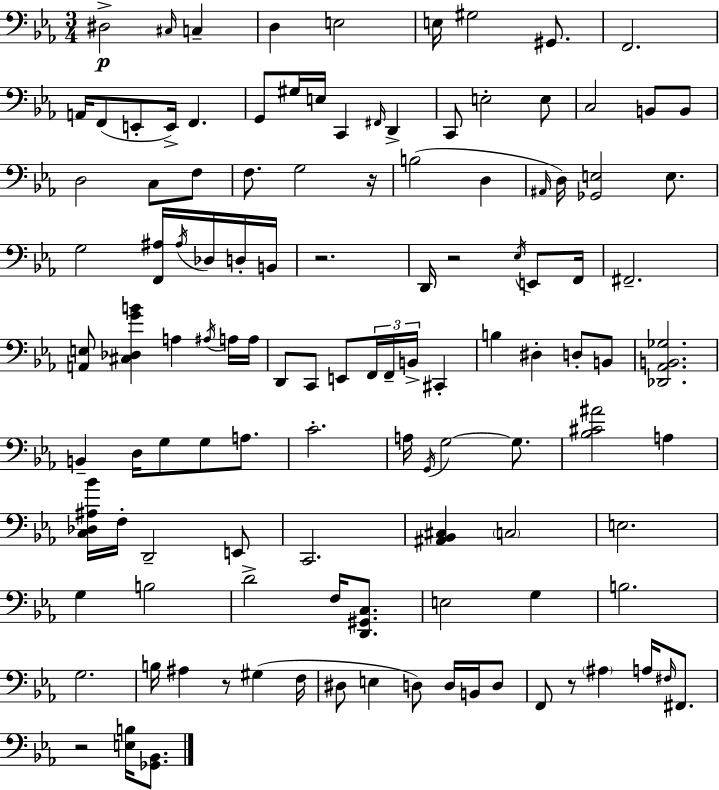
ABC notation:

X:1
T:
M:3/4
L:1/8
K:Cm clef=bass
!p!!accent!^D,4 {^C,/2} !tenuto!=C,2 | D,2 =E,4 | =E,/2 ^G,4 ^G,,3/2 | F,,6 |
=A,,/2 (F,, .=E,, !accent!=E,,/2) F,,3 | G,, ^G,/2 =E,/2 C,,2 {^F,,/2} !accent!D,,2 | C,, .=E,4 =E, | C,4 =B,, =B,, |
D,4 C, F, | F,3/2 G,4 z/2 | (=B,4 D,2 | {^A,,/2} D,/2) [_G,,=E,]4 =E,3/2 |
G,4 [F,,^A,]/2 {/^A,/2} _D,/2 .=D,/2 =B,,/2 | z6 | D,,/2 z4 {/E,/2} =E,, F,,/2 | !tenuto!^F,,6 |
[=A,,=E,] [^C,_D,G=B]2 =A,2 {/^A,/2} =A,/2 =A,/2 | D,, C,, =E,, (3F,,/2 !tenuto!F,,/2 !accent!=B,,/2 .^C,,2 | =B,2 .^D,2 .=D, =B,, | [_D,,A,,=B,,_G,]6 |
!tenuto!=B,,2 D,/2 G, G, =A,3/2 | .C6 | =A,/2 {/G,,/2} G,4- G,3/2 | [B,^C^A]4 =A,2 |
[C,_D,^A,B]/2 .F,/2 !tenuto!=D,,4 =E,, | C,,6 | [^A,,B,,^C,]2 =C,4 | =E,6 |
G,2 =B,4 | !accent!D4 F,/2 [D,,^G,,C,]3/2 | =E,4 G,2 | =B,6 |
G,6 | =B,/2 ^A,2 z (^G,2 F,/2 | ^D, =E,2 =D,) =D,/2 =B,,/2 =D, | F,, z ^A,2 =A,/2 {^F,/2} ^F,,3/2 |
z4 [=E,=B,]/2 [_G,,_B,,]3/2 |]